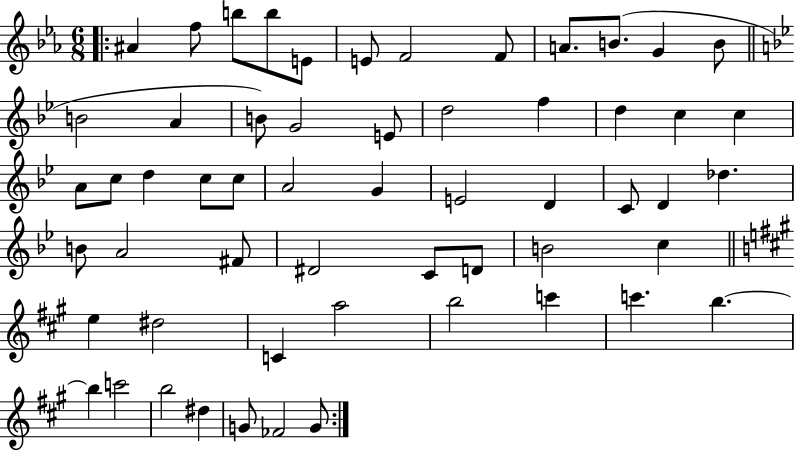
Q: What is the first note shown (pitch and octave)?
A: A#4